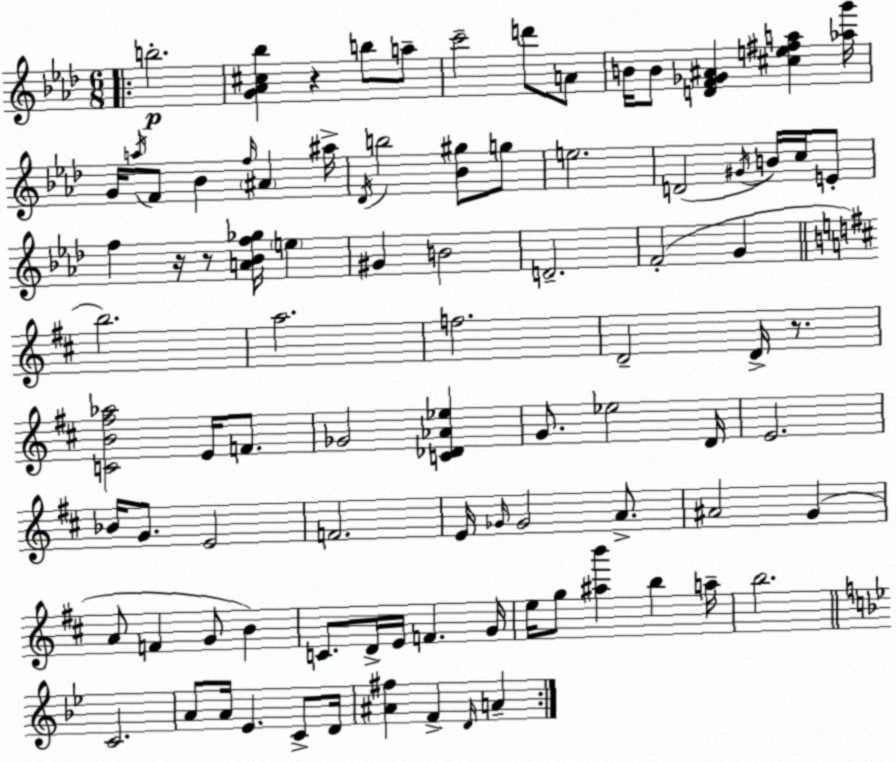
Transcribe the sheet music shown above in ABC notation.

X:1
T:
M:6/8
L:1/8
K:Fm
|: !p!.=b6 | [GA^cb]2 z2 =b !tenuto!=a | !tenuto!c'4 =d' =A | =B/2 =B [=DF_G^A]2 [^c=e^f=a]2 [_a=g']/2 |
G/2 {/=a/2} F B2 {f/2} ^A2 !accent!^a/2 | {/D/2} =b4 [_B^g] =g | =e6 | (=D4 {/^G/2} =B/2) c/2 .=E |
f2 z/2 z [=ABf_g]/2 =e2 | ^G2 =B4 | !tenuto!=D6 | (.F4 G2 ||
K:D
b6) | a6 | =f6 | !tenuto!D4 !accent!D/2 z3/2 |
[=CBf_a]4 E/2 =F3/2 | _G4 [=C_D_A_e]2 | G3/2 _e4 D/2 | E6 |
_B/2 G3/2 E4 | =F6 | E/2 {_G/2} _G4 !accent!A3/2 | ^A4 (G2 |
A =F2 G B2) | =C3/2 !accent!D/2 E/2 =F3 G/2 | e/2 g [^ab']2 b2 !tenuto!=a/2 | b6 ||
K:Gm
C6 | A A/2 E3 !accent!C D/2 | [^A^f]2 !accent!=F2 {D/2} !tenuto!=A2 :|